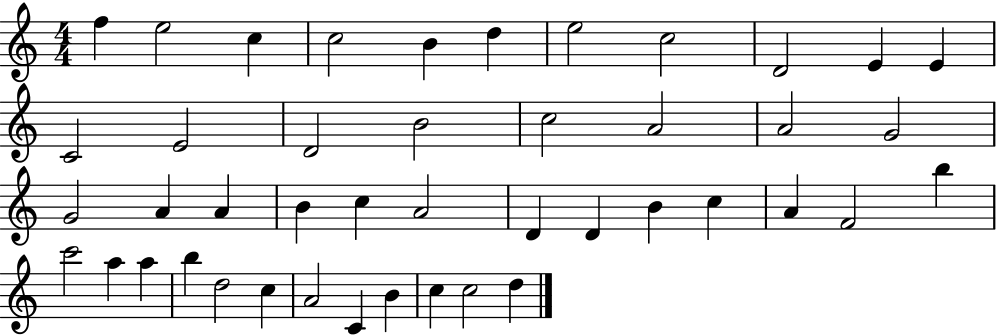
F5/q E5/h C5/q C5/h B4/q D5/q E5/h C5/h D4/h E4/q E4/q C4/h E4/h D4/h B4/h C5/h A4/h A4/h G4/h G4/h A4/q A4/q B4/q C5/q A4/h D4/q D4/q B4/q C5/q A4/q F4/h B5/q C6/h A5/q A5/q B5/q D5/h C5/q A4/h C4/q B4/q C5/q C5/h D5/q